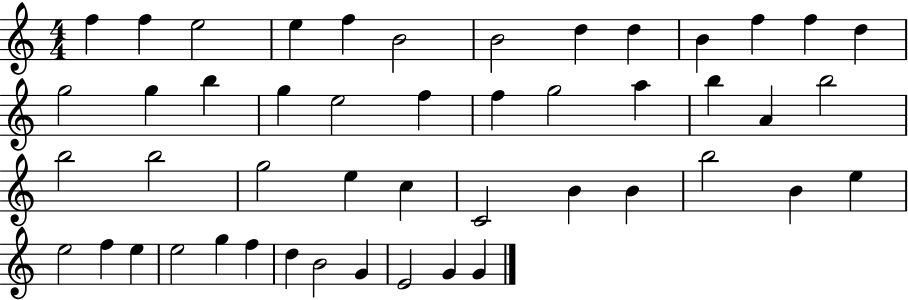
F5/q F5/q E5/h E5/q F5/q B4/h B4/h D5/q D5/q B4/q F5/q F5/q D5/q G5/h G5/q B5/q G5/q E5/h F5/q F5/q G5/h A5/q B5/q A4/q B5/h B5/h B5/h G5/h E5/q C5/q C4/h B4/q B4/q B5/h B4/q E5/q E5/h F5/q E5/q E5/h G5/q F5/q D5/q B4/h G4/q E4/h G4/q G4/q